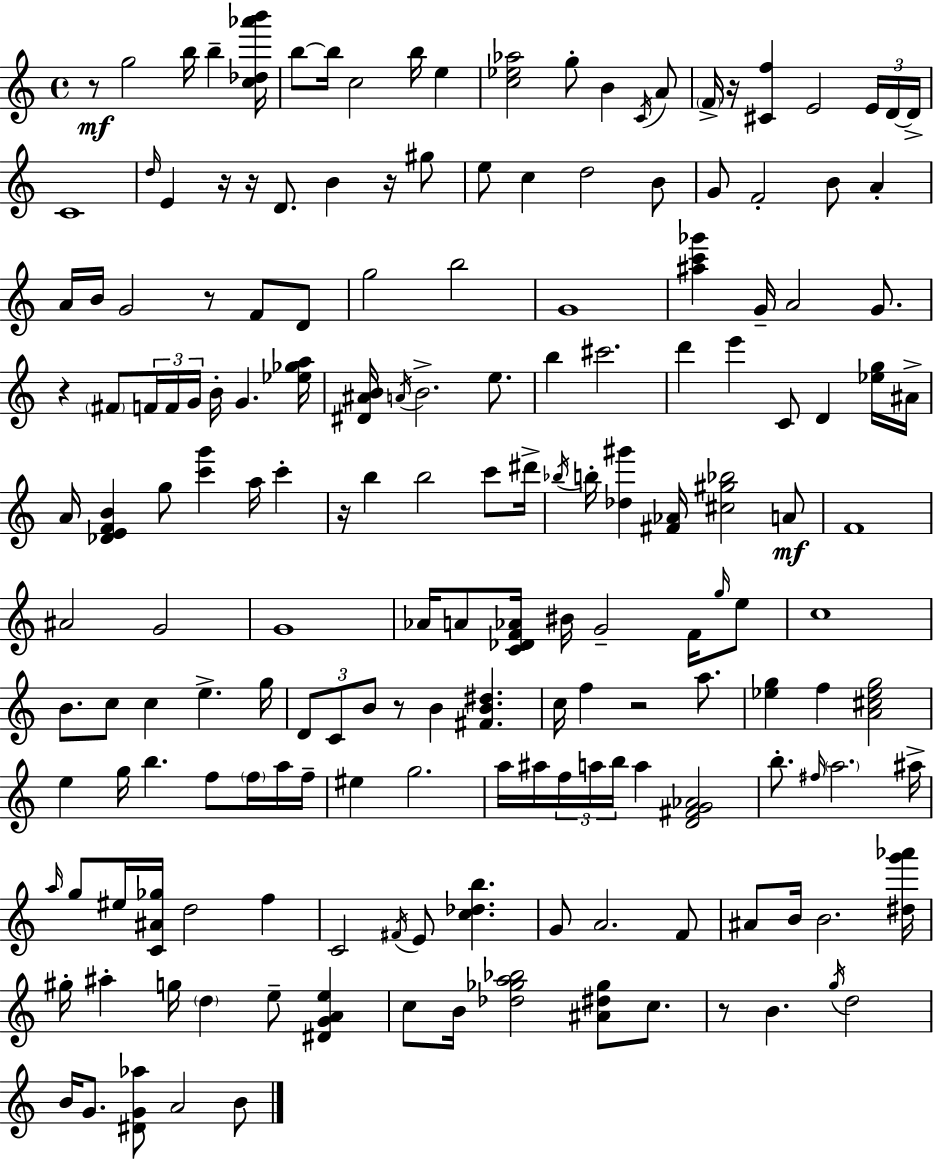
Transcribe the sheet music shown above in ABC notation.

X:1
T:
M:C
L:1/8
K:Am
!mf!z g4 b/2 !tenuto!b2 [c_d_a'b']/2 | b- b/2 c4 b/2 e2 | [c_e_a]4 .g B2 {/C/2} =A | !accent!F/2 z/2 [^Cf]2 E4 (3E/2 D/2- !accent!D/2 |
C8 | {d/2} E2 z/2 z/2 D3/2 B2 z/2 ^g | e c2 d4 B | G .F4 B .A2 |
A/2 B/2 G4 z F D | g4 b4 | G8 | [^ac'_g']2 !tenuto!=G/2 =A4 =G3/2 |
z2 ^F (3=F/2 =F/2 G/2 .B/2 G3 [_e_ga]/2 | [^D^AB]/2 {/=A/2} !accent!B6 e3/2 | b2 ^c'6 | d'2 e'2 C D2 [_eg]/2 !accent!^A/2 |
A/2 [_DEFB]2 g [c'g']2 a/2 .c'2 | z/2 b2 b4 c' !accent!^d'/2 | {/_b/2} .=b/2 [_d^g']2 [^F_A]/2 [^c^g_b]4 !mf!=A | F8 |
^A4 G4 | G8 | _A/2 =A [C_DF_A]/2 ^B/2 !tenuto!G4 F/2 {g/2} e | c8 |
B3/2 c c2 !accent!e3 g/2 | (3D C B z B2 [^FB^d]3 | c/2 f2 z4 a3/2 | [_eg]2 f2 [A^c_eg]4 |
e2 g/2 b3 f f/2 a/2 !tenuto!f/2 | ^e2 g6 | a/2 ^a/2 (3f/2 =a/2 b/2 =a2 [D^FG_A]4 | .b3/2 {^f/2} a6 !accent!^a/2 |
{a/2} g ^e/2 [C^A_g]/2 d4 f2 | C4 {/^F/2} E [c_db]3 | G A6 F | ^A B/2 B6 [^dg'_a']/2 |
.^g/2 .^a2 =g/2 d2 !tenuto!e [^D=G=Ae]2 | c B/2 [_d_ga_b]4 [^A^d_g] c3/2 | z B3 {/g/2} d4 | B/2 G3/2 [^DG_a] =A4 B |]